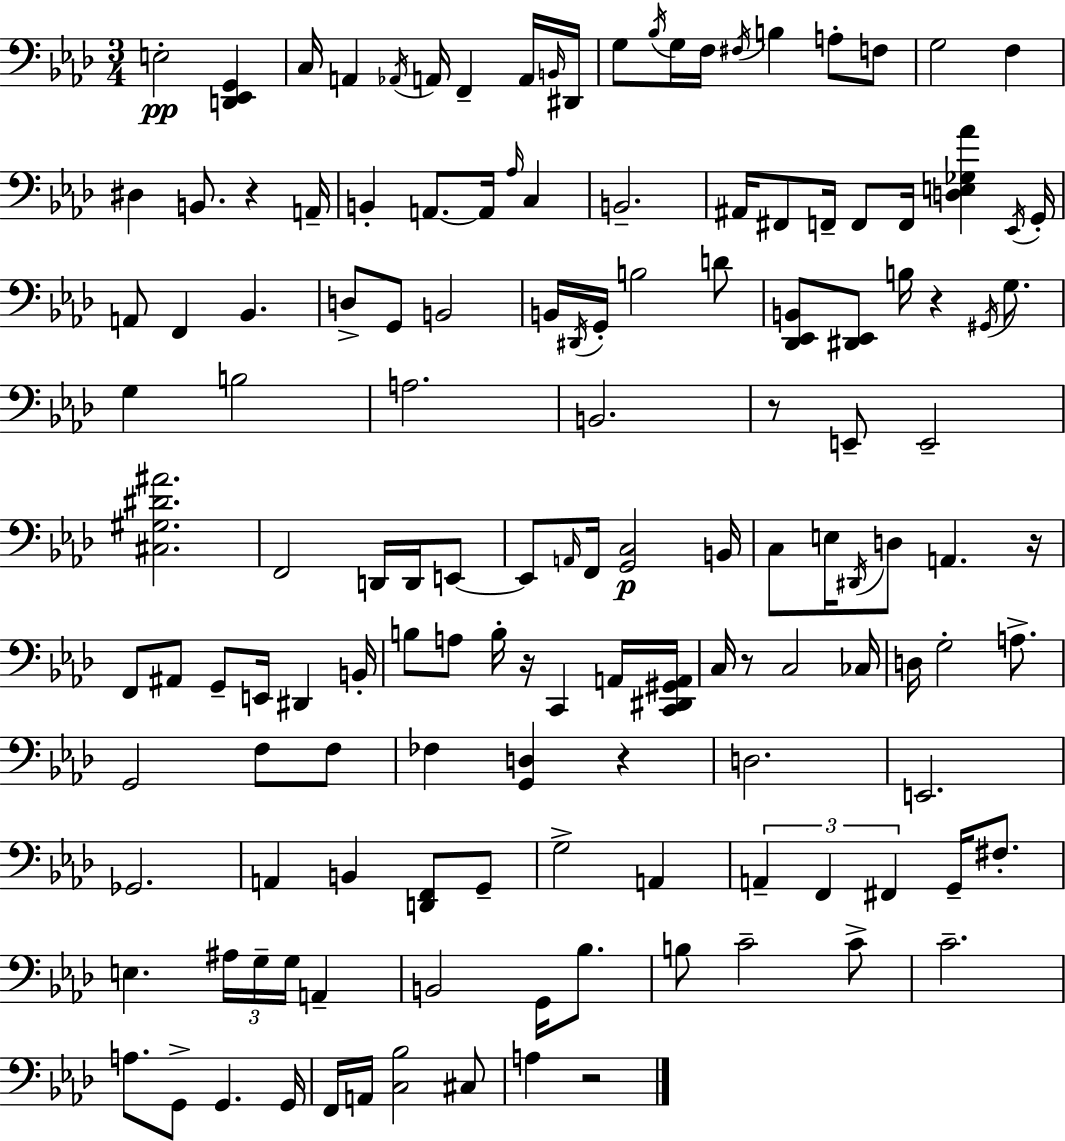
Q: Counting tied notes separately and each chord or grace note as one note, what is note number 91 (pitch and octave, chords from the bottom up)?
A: G3